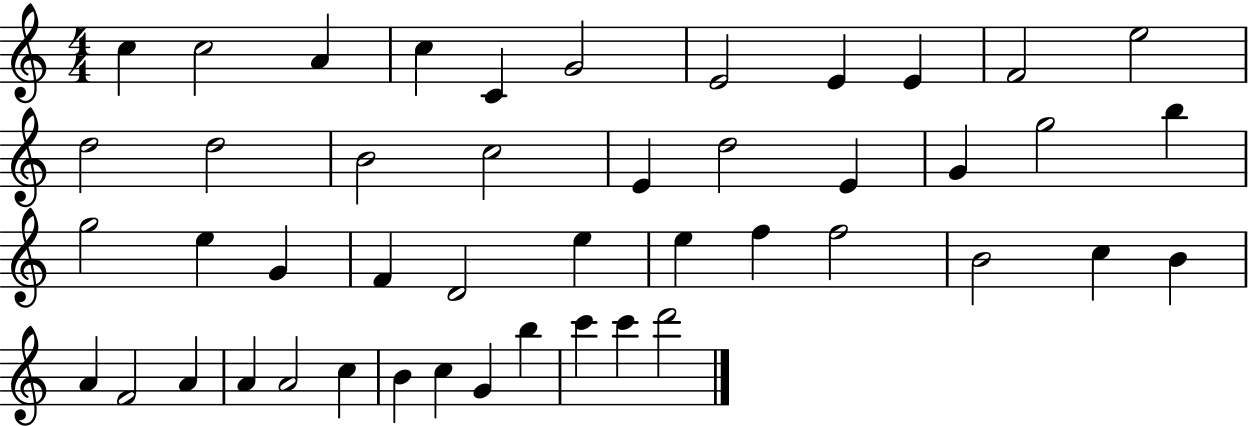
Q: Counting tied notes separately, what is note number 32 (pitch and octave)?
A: C5